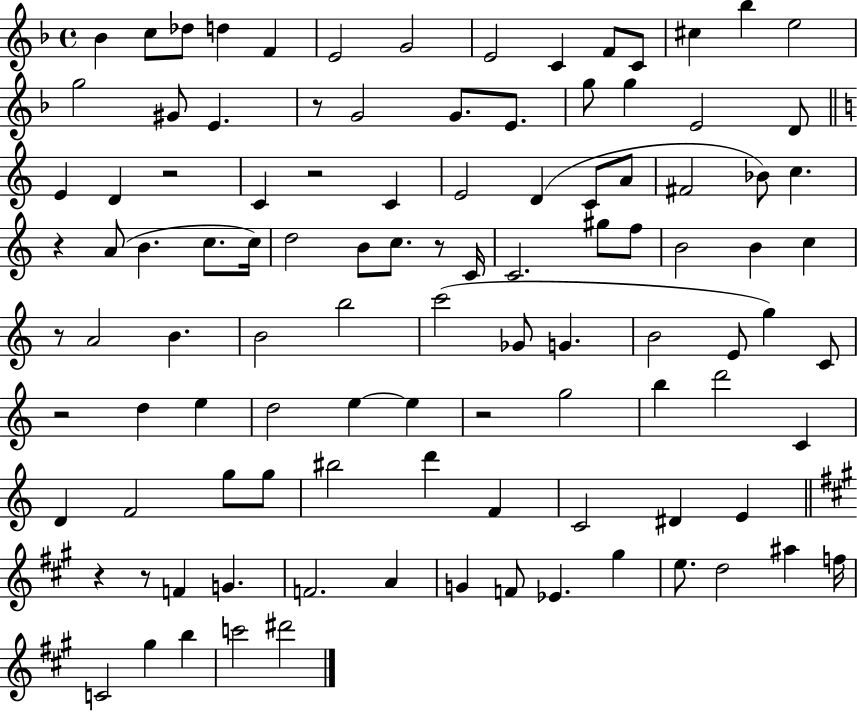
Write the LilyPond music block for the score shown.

{
  \clef treble
  \time 4/4
  \defaultTimeSignature
  \key f \major
  bes'4 c''8 des''8 d''4 f'4 | e'2 g'2 | e'2 c'4 f'8 c'8 | cis''4 bes''4 e''2 | \break g''2 gis'8 e'4. | r8 g'2 g'8. e'8. | g''8 g''4 e'2 d'8 | \bar "||" \break \key c \major e'4 d'4 r2 | c'4 r2 c'4 | e'2 d'4( c'8 a'8 | fis'2 bes'8) c''4. | \break r4 a'8( b'4. c''8. c''16) | d''2 b'8 c''8. r8 c'16 | c'2. gis''8 f''8 | b'2 b'4 c''4 | \break r8 a'2 b'4. | b'2 b''2 | c'''2( ges'8 g'4. | b'2 e'8 g''4) c'8 | \break r2 d''4 e''4 | d''2 e''4~ e''4 | r2 g''2 | b''4 d'''2 c'4 | \break d'4 f'2 g''8 g''8 | bis''2 d'''4 f'4 | c'2 dis'4 e'4 | \bar "||" \break \key a \major r4 r8 f'4 g'4. | f'2. a'4 | g'4 f'8 ees'4. gis''4 | e''8. d''2 ais''4 f''16 | \break c'2 gis''4 b''4 | c'''2 dis'''2 | \bar "|."
}